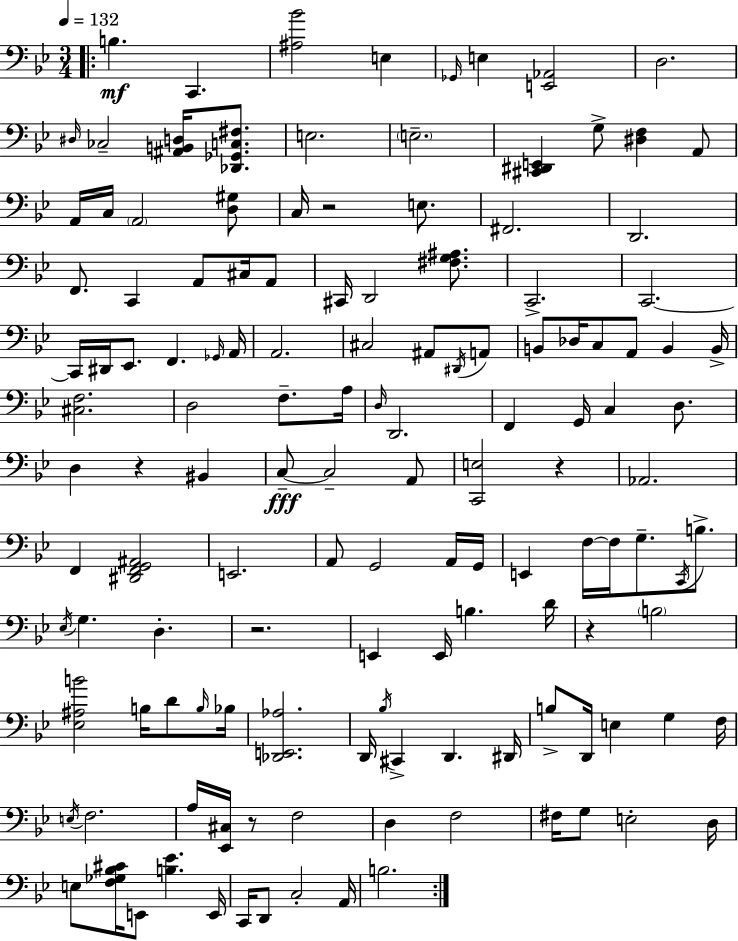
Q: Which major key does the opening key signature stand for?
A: Bb major